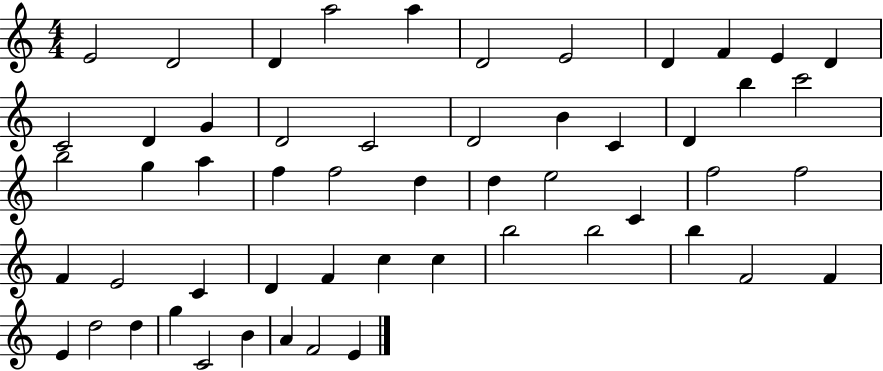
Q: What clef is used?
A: treble